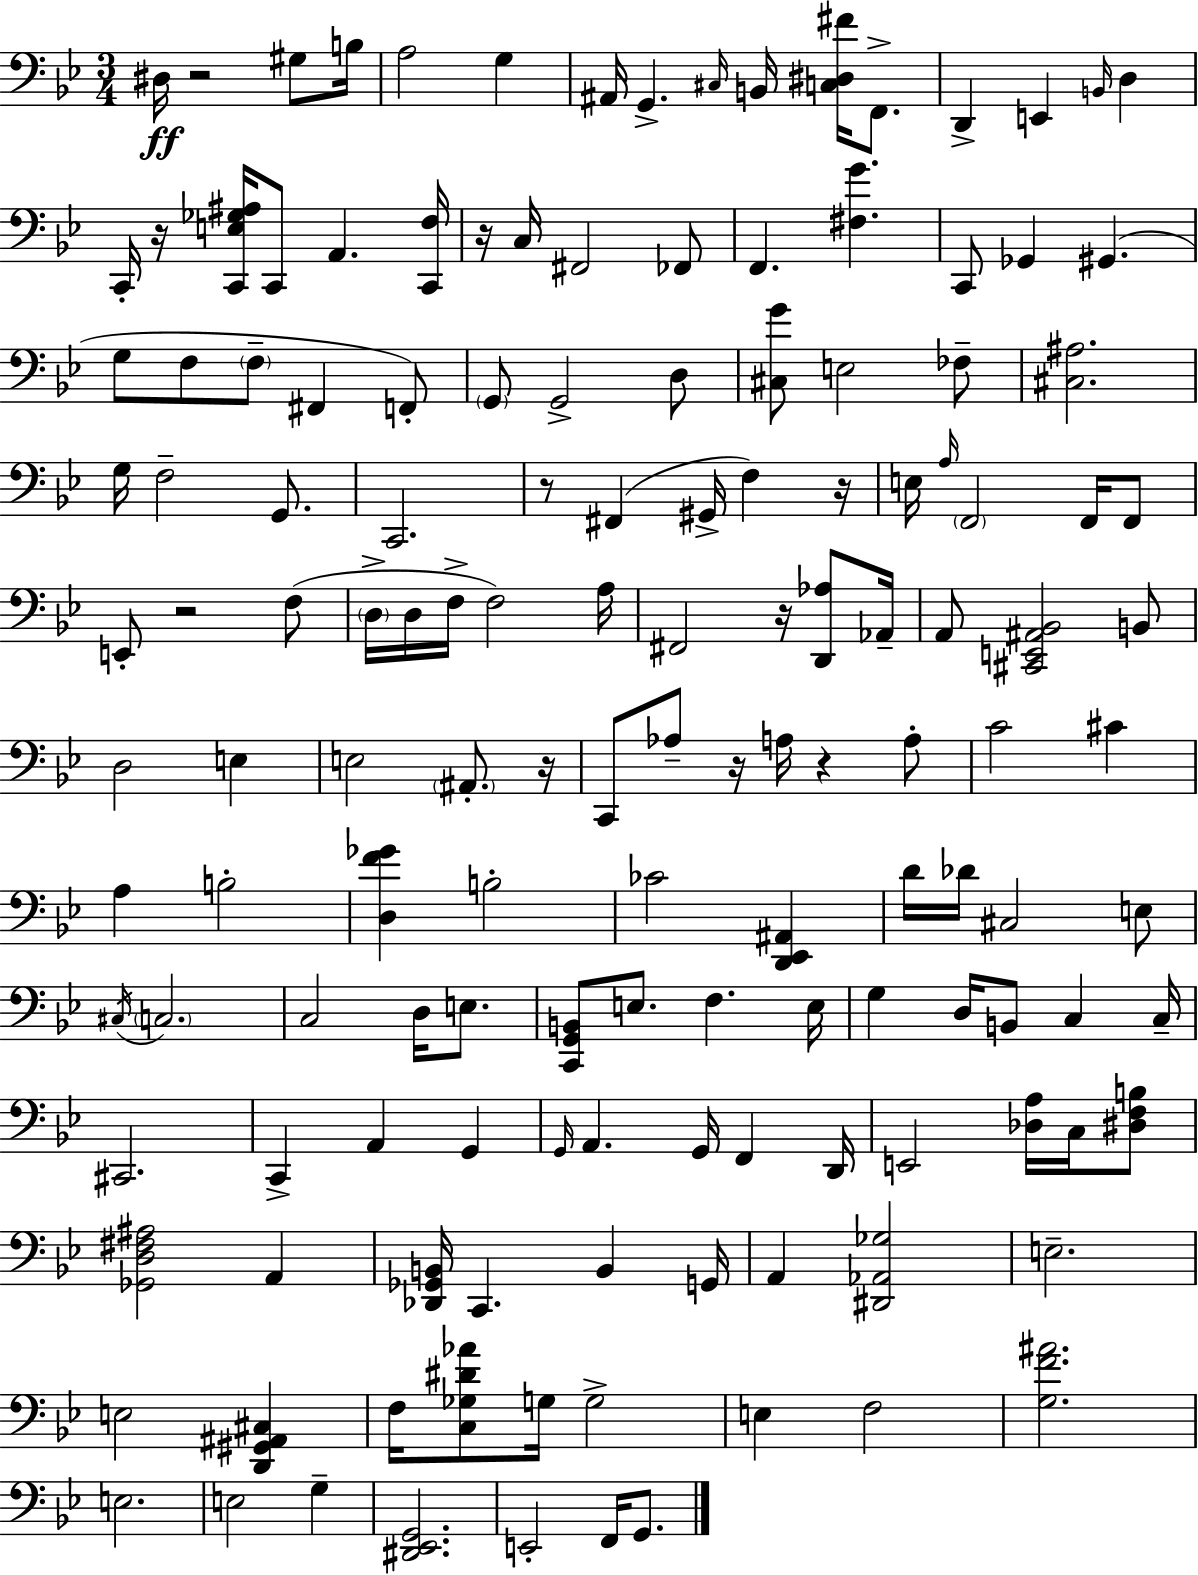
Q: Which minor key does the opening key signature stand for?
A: G minor